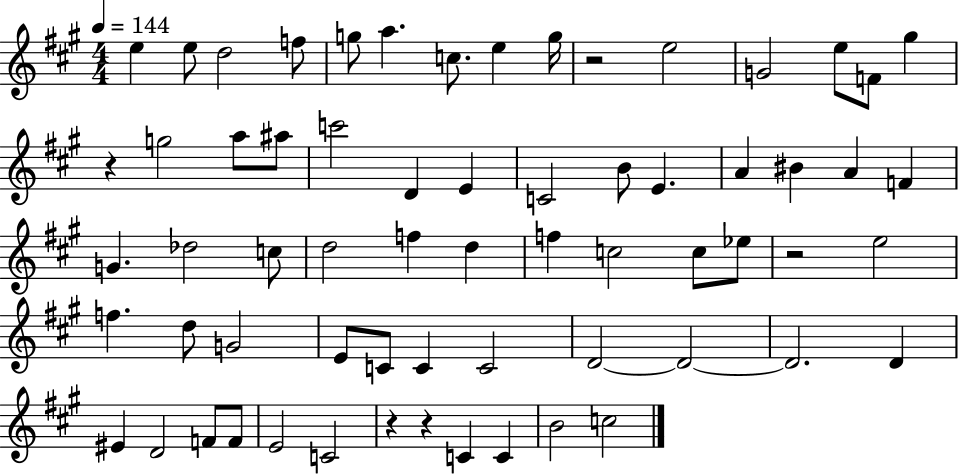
{
  \clef treble
  \numericTimeSignature
  \time 4/4
  \key a \major
  \tempo 4 = 144
  e''4 e''8 d''2 f''8 | g''8 a''4. c''8. e''4 g''16 | r2 e''2 | g'2 e''8 f'8 gis''4 | \break r4 g''2 a''8 ais''8 | c'''2 d'4 e'4 | c'2 b'8 e'4. | a'4 bis'4 a'4 f'4 | \break g'4. des''2 c''8 | d''2 f''4 d''4 | f''4 c''2 c''8 ees''8 | r2 e''2 | \break f''4. d''8 g'2 | e'8 c'8 c'4 c'2 | d'2~ d'2~ | d'2. d'4 | \break eis'4 d'2 f'8 f'8 | e'2 c'2 | r4 r4 c'4 c'4 | b'2 c''2 | \break \bar "|."
}